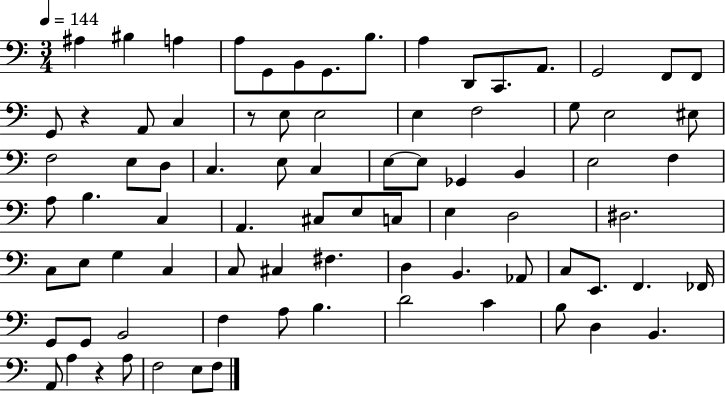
{
  \clef bass
  \numericTimeSignature
  \time 3/4
  \key c \major
  \tempo 4 = 144
  ais4 bis4 a4 | a8 g,8 b,8 g,8. b8. | a4 d,8 c,8. a,8. | g,2 f,8 f,8 | \break g,8 r4 a,8 c4 | r8 e8 e2 | e4 f2 | g8 e2 eis8 | \break f2 e8 d8 | c4. e8 c4 | e8~ e8 ges,4 b,4 | e2 f4 | \break a8 b4. c4 | a,4. cis8 e8 c8 | e4 d2 | dis2. | \break c8 e8 g4 c4 | c8 cis4 fis4. | d4 b,4. aes,8 | c8 e,8. f,4. fes,16 | \break g,8 g,8 b,2 | f4 a8 b4. | d'2 c'4 | b8 d4 b,4. | \break a,8 a4 r4 a8 | f2 e8 f8 | \bar "|."
}